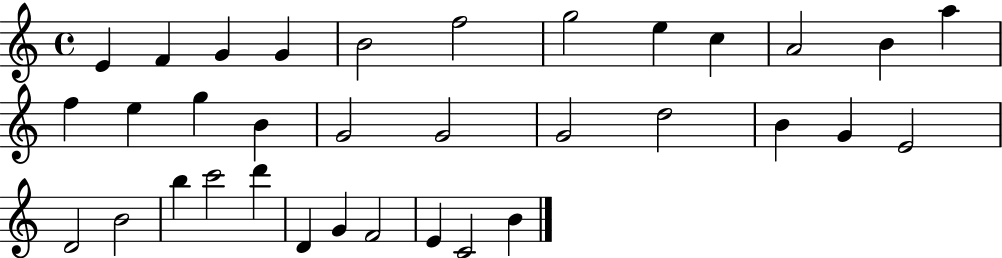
E4/q F4/q G4/q G4/q B4/h F5/h G5/h E5/q C5/q A4/h B4/q A5/q F5/q E5/q G5/q B4/q G4/h G4/h G4/h D5/h B4/q G4/q E4/h D4/h B4/h B5/q C6/h D6/q D4/q G4/q F4/h E4/q C4/h B4/q